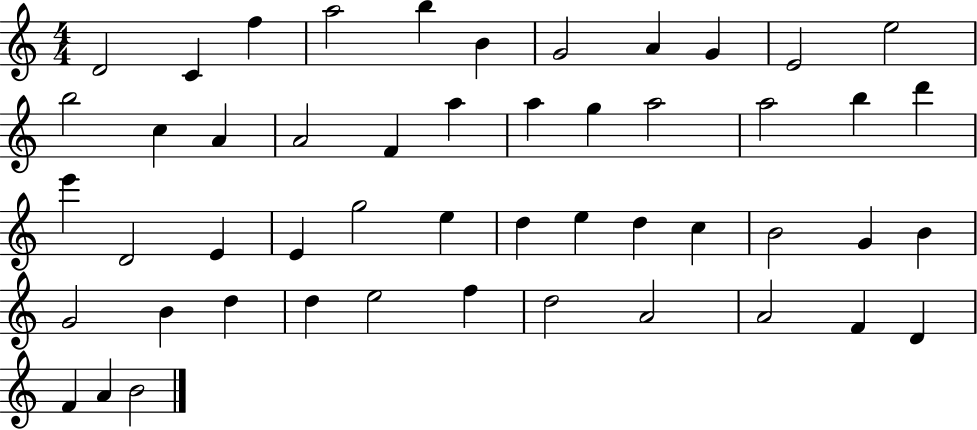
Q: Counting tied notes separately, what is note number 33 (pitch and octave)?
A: C5